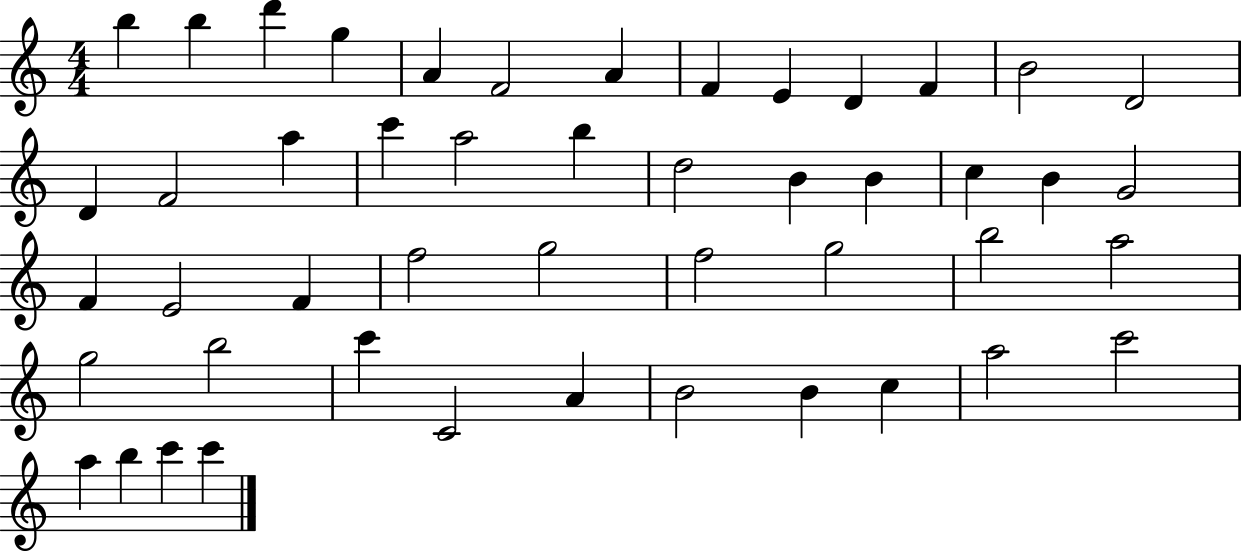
{
  \clef treble
  \numericTimeSignature
  \time 4/4
  \key c \major
  b''4 b''4 d'''4 g''4 | a'4 f'2 a'4 | f'4 e'4 d'4 f'4 | b'2 d'2 | \break d'4 f'2 a''4 | c'''4 a''2 b''4 | d''2 b'4 b'4 | c''4 b'4 g'2 | \break f'4 e'2 f'4 | f''2 g''2 | f''2 g''2 | b''2 a''2 | \break g''2 b''2 | c'''4 c'2 a'4 | b'2 b'4 c''4 | a''2 c'''2 | \break a''4 b''4 c'''4 c'''4 | \bar "|."
}